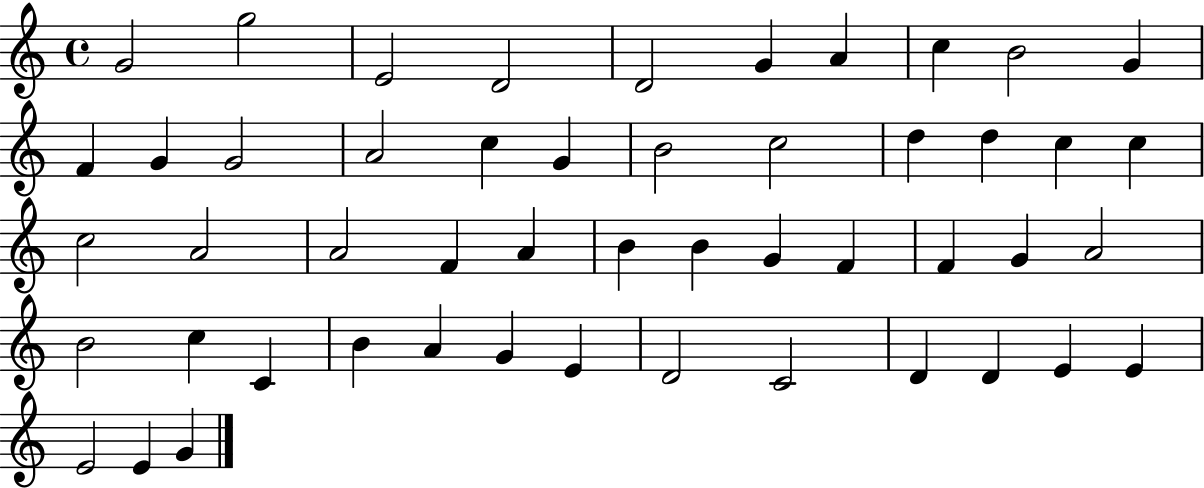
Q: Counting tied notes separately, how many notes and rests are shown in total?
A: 50